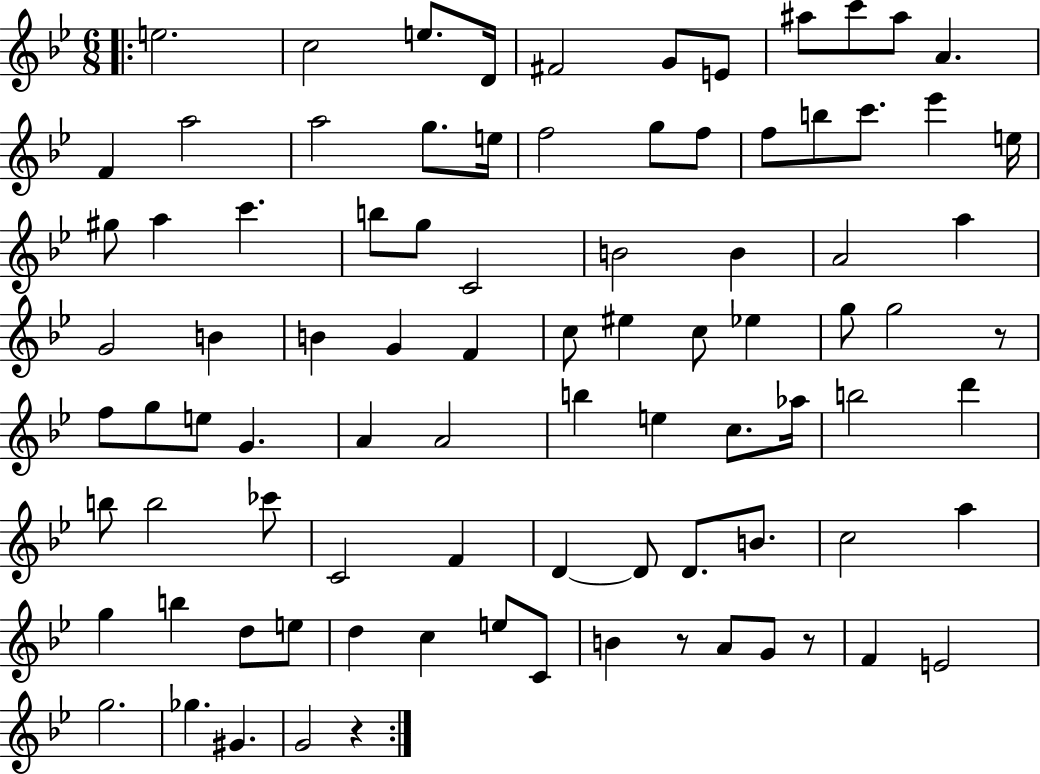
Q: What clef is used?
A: treble